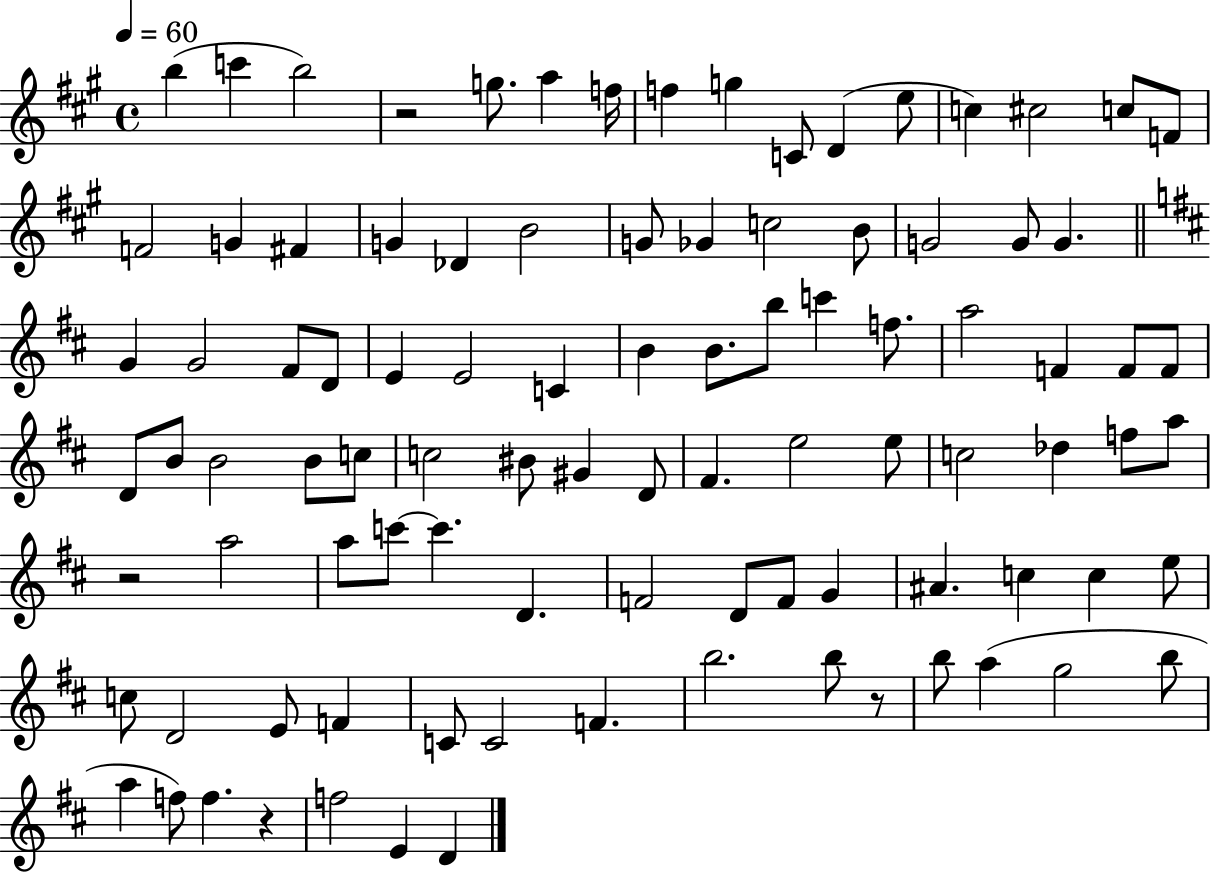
B5/q C6/q B5/h R/h G5/e. A5/q F5/s F5/q G5/q C4/e D4/q E5/e C5/q C#5/h C5/e F4/e F4/h G4/q F#4/q G4/q Db4/q B4/h G4/e Gb4/q C5/h B4/e G4/h G4/e G4/q. G4/q G4/h F#4/e D4/e E4/q E4/h C4/q B4/q B4/e. B5/e C6/q F5/e. A5/h F4/q F4/e F4/e D4/e B4/e B4/h B4/e C5/e C5/h B#4/e G#4/q D4/e F#4/q. E5/h E5/e C5/h Db5/q F5/e A5/e R/h A5/h A5/e C6/e C6/q. D4/q. F4/h D4/e F4/e G4/q A#4/q. C5/q C5/q E5/e C5/e D4/h E4/e F4/q C4/e C4/h F4/q. B5/h. B5/e R/e B5/e A5/q G5/h B5/e A5/q F5/e F5/q. R/q F5/h E4/q D4/q